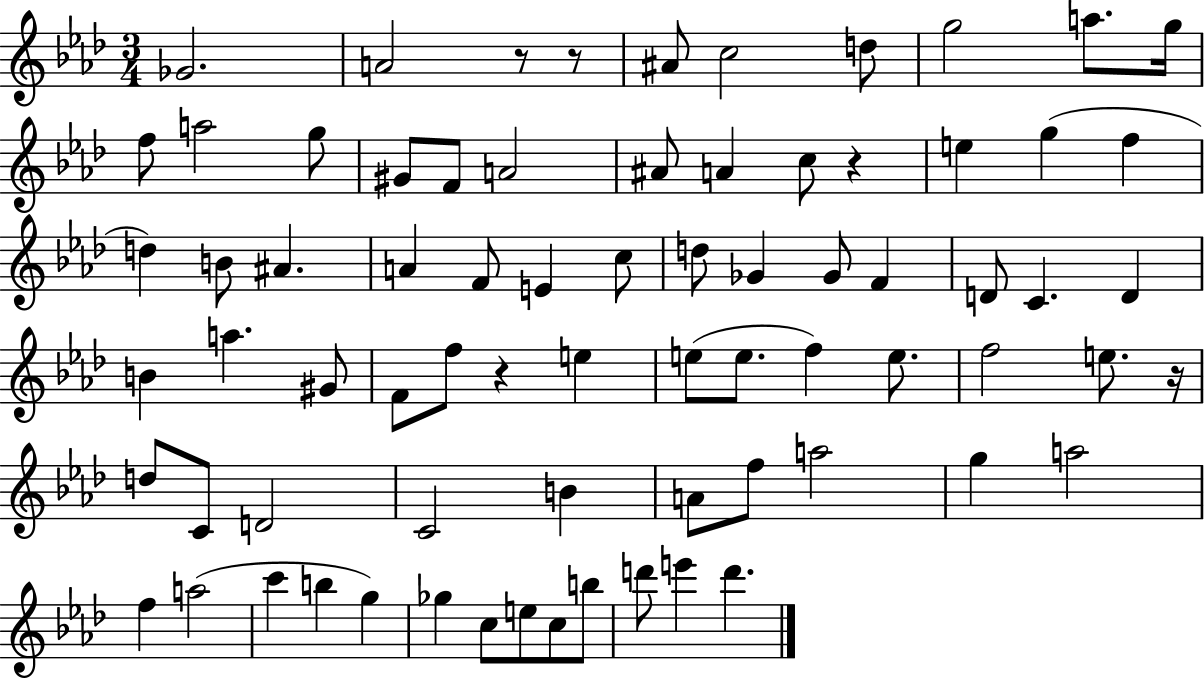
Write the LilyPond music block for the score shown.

{
  \clef treble
  \numericTimeSignature
  \time 3/4
  \key aes \major
  ges'2. | a'2 r8 r8 | ais'8 c''2 d''8 | g''2 a''8. g''16 | \break f''8 a''2 g''8 | gis'8 f'8 a'2 | ais'8 a'4 c''8 r4 | e''4 g''4( f''4 | \break d''4) b'8 ais'4. | a'4 f'8 e'4 c''8 | d''8 ges'4 ges'8 f'4 | d'8 c'4. d'4 | \break b'4 a''4. gis'8 | f'8 f''8 r4 e''4 | e''8( e''8. f''4) e''8. | f''2 e''8. r16 | \break d''8 c'8 d'2 | c'2 b'4 | a'8 f''8 a''2 | g''4 a''2 | \break f''4 a''2( | c'''4 b''4 g''4) | ges''4 c''8 e''8 c''8 b''8 | d'''8 e'''4 d'''4. | \break \bar "|."
}